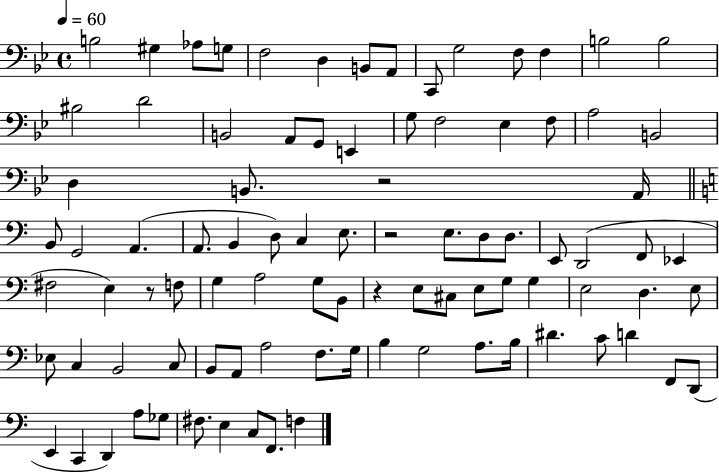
{
  \clef bass
  \time 4/4
  \defaultTimeSignature
  \key bes \major
  \tempo 4 = 60
  b2 gis4 aes8 g8 | f2 d4 b,8 a,8 | c,8 g2 f8 f4 | b2 b2 | \break bis2 d'2 | b,2 a,8 g,8 e,4 | g8 f2 ees4 f8 | a2 b,2 | \break d4 b,8. r2 a,16 | \bar "||" \break \key c \major b,8 g,2 a,4.( | a,8. b,4 d8) c4 e8. | r2 e8. d8 d8. | e,8 d,2( f,8 ees,4 | \break fis2 e4) r8 f8 | g4 a2 g8 b,8 | r4 e8 cis8 e8 g8 g4 | e2 d4. e8 | \break ees8 c4 b,2 c8 | b,8 a,8 a2 f8. g16 | b4 g2 a8. b16 | dis'4. c'8 d'4 f,8 d,8( | \break e,4 c,4 d,4) a8 ges8 | fis8. e4 c8 f,8. f4 | \bar "|."
}